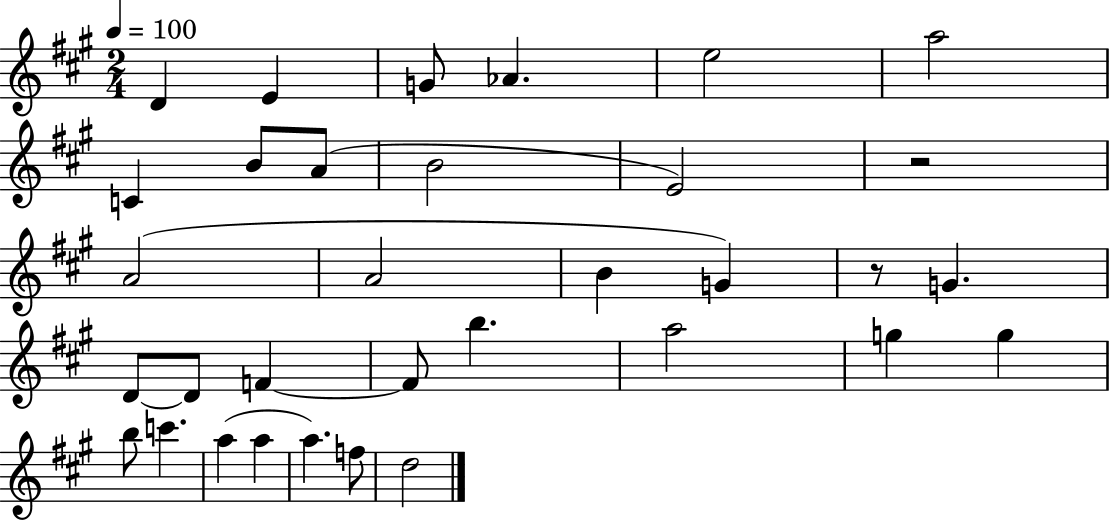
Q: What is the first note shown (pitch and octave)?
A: D4